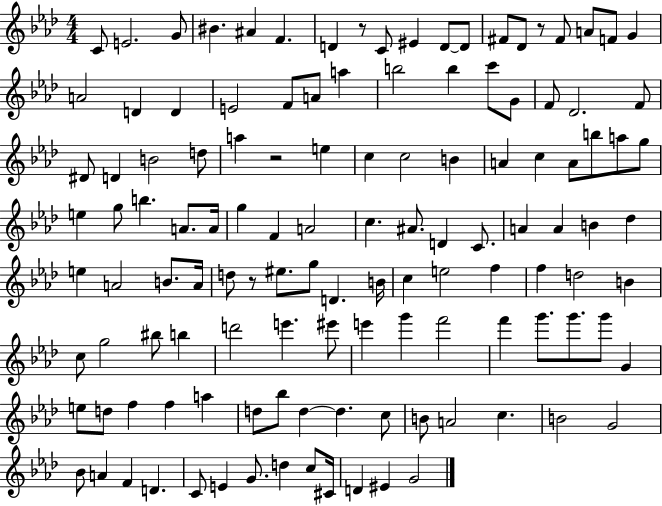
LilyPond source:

{
  \clef treble
  \numericTimeSignature
  \time 4/4
  \key aes \major
  c'8 e'2. g'8 | bis'4. ais'4 f'4. | d'4 r8 c'8 eis'4 d'8~ d'8 | fis'8 des'8 r8 fis'8 a'8 f'8 g'4 | \break a'2 d'4 d'4 | e'2 f'8 a'8 a''4 | b''2 b''4 c'''8 g'8 | f'8 des'2. f'8 | \break dis'8 d'4 b'2 d''8 | a''4 r2 e''4 | c''4 c''2 b'4 | a'4 c''4 a'8 b''8 a''8 g''8 | \break e''4 g''8 b''4. a'8. a'16 | g''4 f'4 a'2 | c''4. ais'8. d'4 c'8. | a'4 a'4 b'4 des''4 | \break e''4 a'2 b'8. a'16 | d''8 r8 eis''8. g''8 d'4. b'16 | c''4 e''2 f''4 | f''4 d''2 b'4 | \break c''8 g''2 bis''8 b''4 | d'''2 e'''4. eis'''8 | e'''4 g'''4 f'''2 | f'''4 g'''8. g'''8. g'''8 g'4 | \break e''8 d''8 f''4 f''4 a''4 | d''8 bes''8 d''4~ d''4. c''8 | b'8 a'2 c''4. | b'2 g'2 | \break bes'8 a'4 f'4 d'4. | c'8 e'4 g'8. d''4 c''8 cis'16 | d'4 eis'4 g'2 | \bar "|."
}